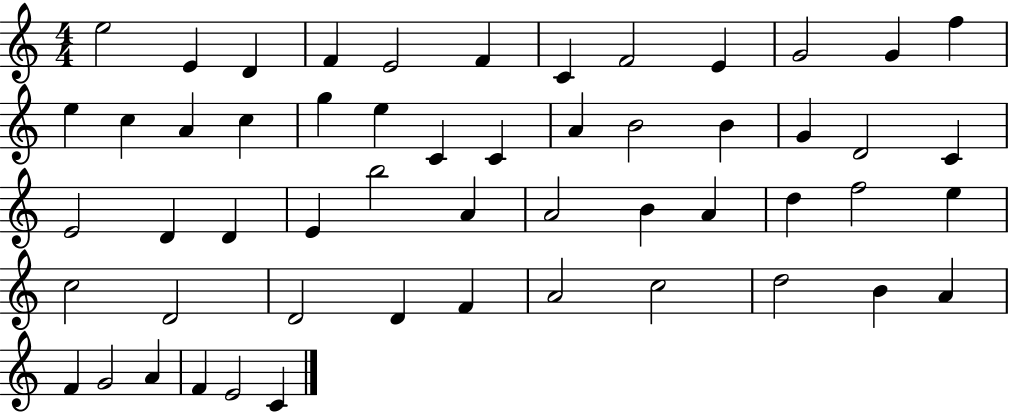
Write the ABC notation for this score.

X:1
T:
M:4/4
L:1/8
K:C
e4 E2 D2 | F2 E4 F2 | C2 F4 E2 | G4 G2 f2 |
e2 c2 A2 c2 | g2 e2 C2 C2 | A2 B4 B2 | G2 D4 C2 |
E4 D2 D2 | E2 b4 A2 | A4 B2 A2 | d2 f4 e2 |
c4 D4 | D4 D2 F2 | A4 c4 | d4 B2 A2 |
F2 G4 A2 | F2 E4 C2 |]